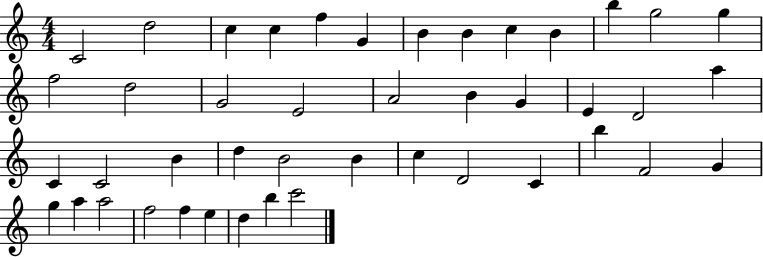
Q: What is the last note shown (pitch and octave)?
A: C6